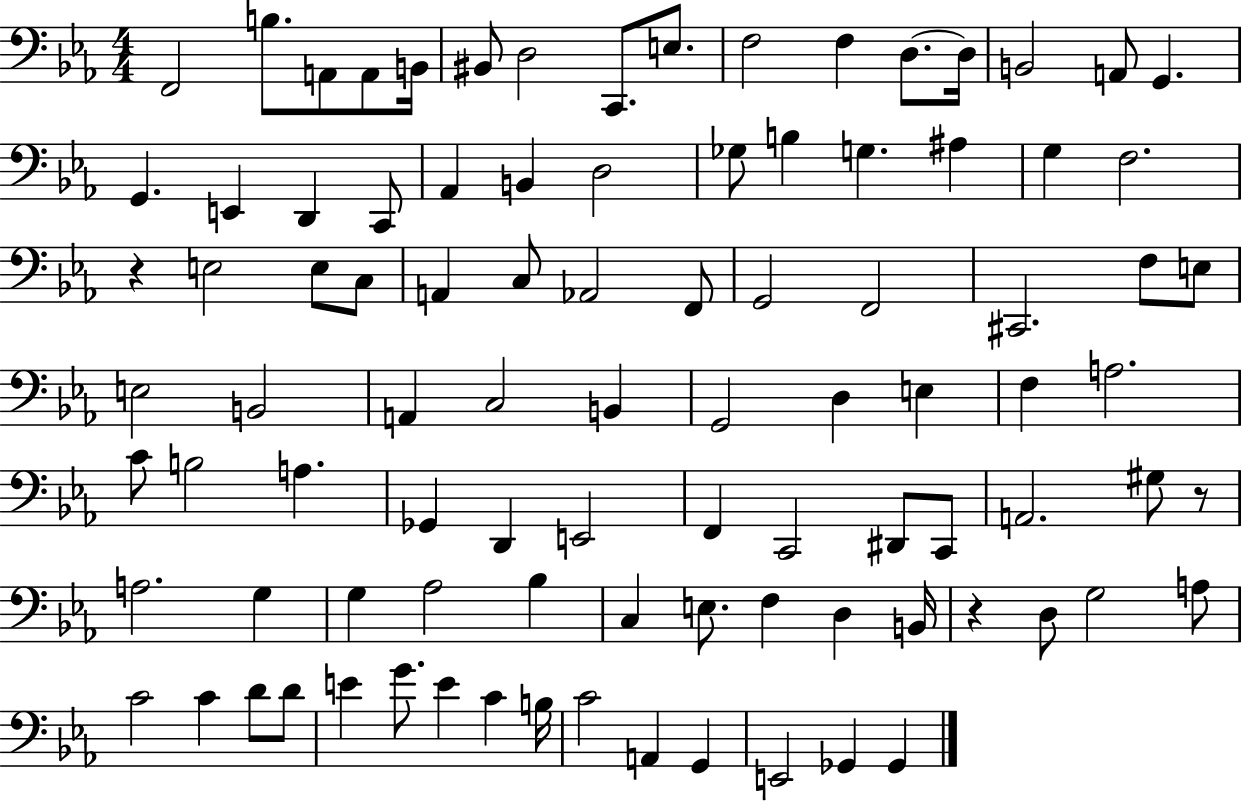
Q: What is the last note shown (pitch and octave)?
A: Gb2